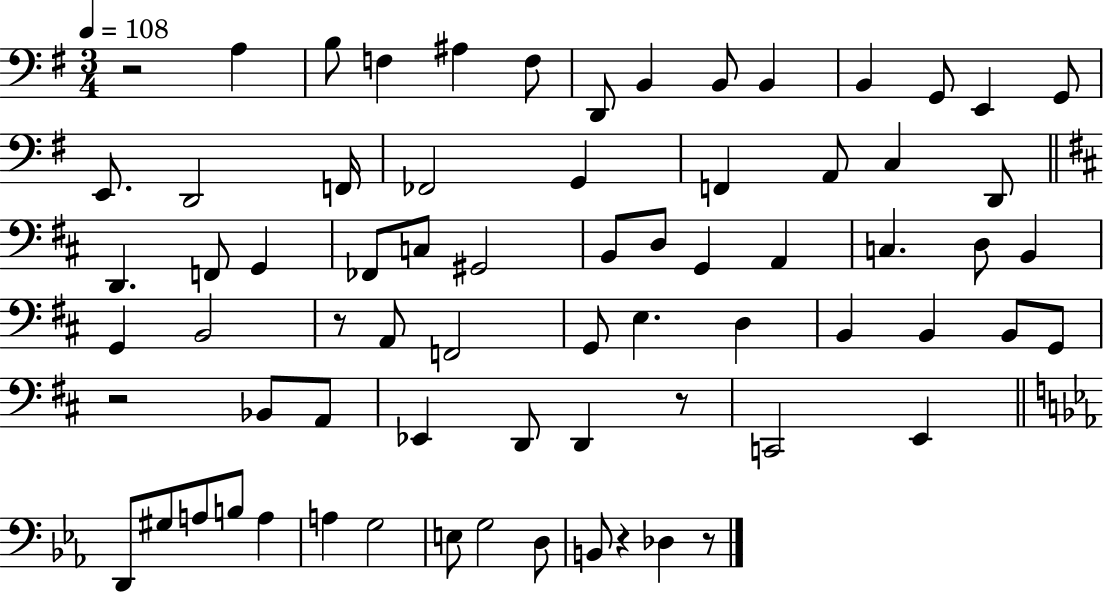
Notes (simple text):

R/h A3/q B3/e F3/q A#3/q F3/e D2/e B2/q B2/e B2/q B2/q G2/e E2/q G2/e E2/e. D2/h F2/s Fb2/h G2/q F2/q A2/e C3/q D2/e D2/q. F2/e G2/q Fb2/e C3/e G#2/h B2/e D3/e G2/q A2/q C3/q. D3/e B2/q G2/q B2/h R/e A2/e F2/h G2/e E3/q. D3/q B2/q B2/q B2/e G2/e R/h Bb2/e A2/e Eb2/q D2/e D2/q R/e C2/h E2/q D2/e G#3/e A3/e B3/e A3/q A3/q G3/h E3/e G3/h D3/e B2/e R/q Db3/q R/e